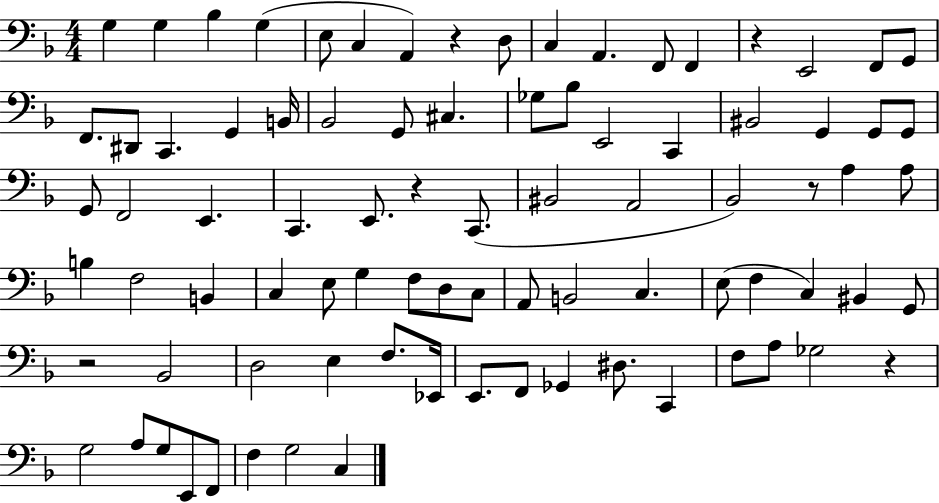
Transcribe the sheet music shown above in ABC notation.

X:1
T:
M:4/4
L:1/8
K:F clef=bass
G,2 G,2 B,2 (G,2 | E, C,2 A,,2) z2 D, | C,2 A,,3 F,, F,,2 | z2 E,,4 F,, G,, |
F,,3/2 ^D,, C,,3 G,,2 =B,,/2 | B,,4 G,, ^C,3 | _G, B, E,,4 C,,2 | ^B,,4 G,,2 G,, G,, |
G,, F,,4 E,,3 | C,,3 E,,3/2 z2 (C,,3/2 | ^B,,4 A,,4 | B,,4) z A,2 A, |
=B,2 F,4 =B,,2 | C,2 E, G,2 F, D, C, | A,, =B,,4 C,3 | (E, F,2 C,2) ^B,,2 G,, |
z4 B,,4 | D,4 E,2 F,3/2 _E,,/2 | E,,3/2 F,, _G,,2 ^D,3/2 C,,2 | F, A, _G,4 z2 |
G,4 A, G, E,, F,, | F,2 G,4 C,2 |]